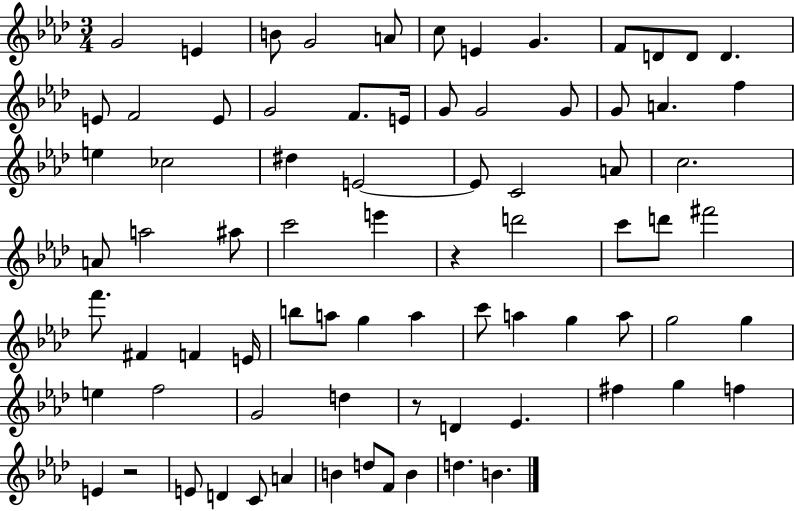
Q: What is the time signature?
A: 3/4